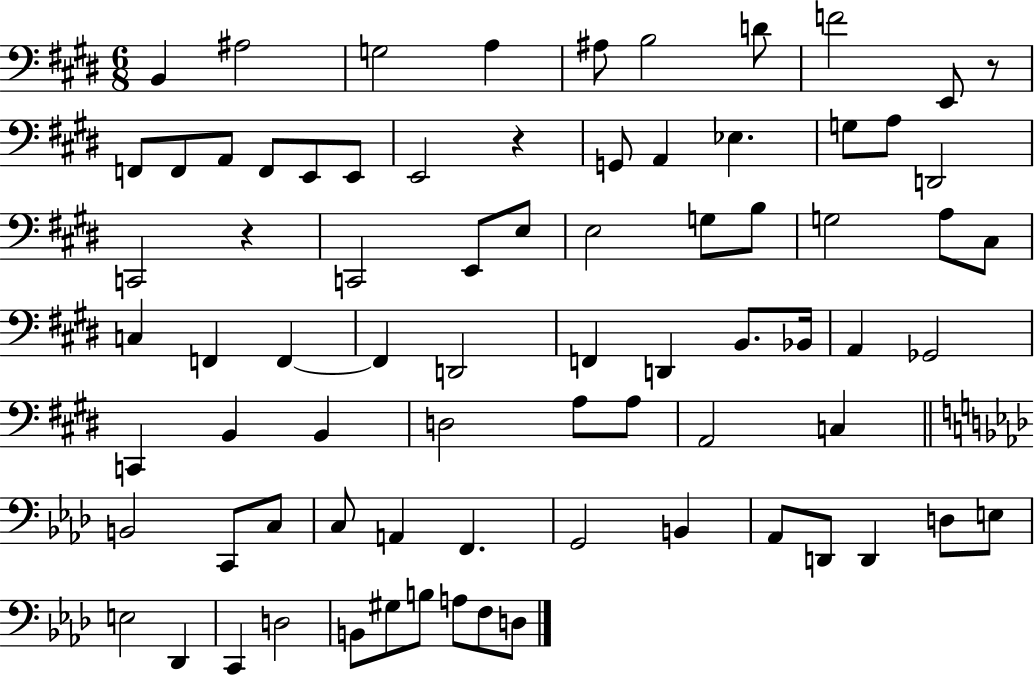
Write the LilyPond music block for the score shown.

{
  \clef bass
  \numericTimeSignature
  \time 6/8
  \key e \major
  b,4 ais2 | g2 a4 | ais8 b2 d'8 | f'2 e,8 r8 | \break f,8 f,8 a,8 f,8 e,8 e,8 | e,2 r4 | g,8 a,4 ees4. | g8 a8 d,2 | \break c,2 r4 | c,2 e,8 e8 | e2 g8 b8 | g2 a8 cis8 | \break c4 f,4 f,4~ | f,4 d,2 | f,4 d,4 b,8. bes,16 | a,4 ges,2 | \break c,4 b,4 b,4 | d2 a8 a8 | a,2 c4 | \bar "||" \break \key f \minor b,2 c,8 c8 | c8 a,4 f,4. | g,2 b,4 | aes,8 d,8 d,4 d8 e8 | \break e2 des,4 | c,4 d2 | b,8 gis8 b8 a8 f8 d8 | \bar "|."
}